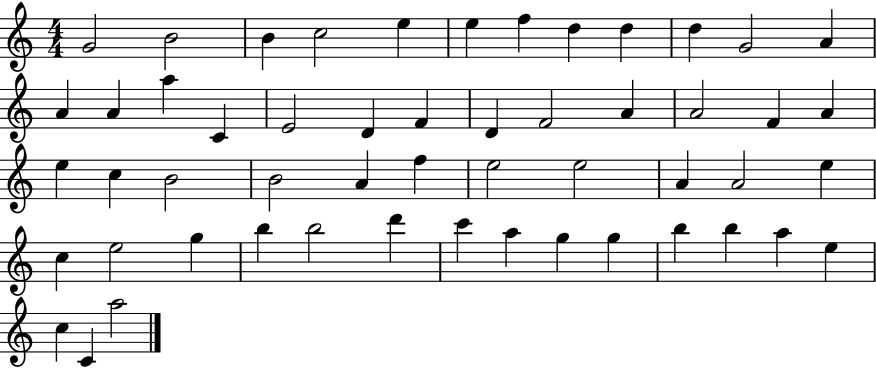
{
  \clef treble
  \numericTimeSignature
  \time 4/4
  \key c \major
  g'2 b'2 | b'4 c''2 e''4 | e''4 f''4 d''4 d''4 | d''4 g'2 a'4 | \break a'4 a'4 a''4 c'4 | e'2 d'4 f'4 | d'4 f'2 a'4 | a'2 f'4 a'4 | \break e''4 c''4 b'2 | b'2 a'4 f''4 | e''2 e''2 | a'4 a'2 e''4 | \break c''4 e''2 g''4 | b''4 b''2 d'''4 | c'''4 a''4 g''4 g''4 | b''4 b''4 a''4 e''4 | \break c''4 c'4 a''2 | \bar "|."
}